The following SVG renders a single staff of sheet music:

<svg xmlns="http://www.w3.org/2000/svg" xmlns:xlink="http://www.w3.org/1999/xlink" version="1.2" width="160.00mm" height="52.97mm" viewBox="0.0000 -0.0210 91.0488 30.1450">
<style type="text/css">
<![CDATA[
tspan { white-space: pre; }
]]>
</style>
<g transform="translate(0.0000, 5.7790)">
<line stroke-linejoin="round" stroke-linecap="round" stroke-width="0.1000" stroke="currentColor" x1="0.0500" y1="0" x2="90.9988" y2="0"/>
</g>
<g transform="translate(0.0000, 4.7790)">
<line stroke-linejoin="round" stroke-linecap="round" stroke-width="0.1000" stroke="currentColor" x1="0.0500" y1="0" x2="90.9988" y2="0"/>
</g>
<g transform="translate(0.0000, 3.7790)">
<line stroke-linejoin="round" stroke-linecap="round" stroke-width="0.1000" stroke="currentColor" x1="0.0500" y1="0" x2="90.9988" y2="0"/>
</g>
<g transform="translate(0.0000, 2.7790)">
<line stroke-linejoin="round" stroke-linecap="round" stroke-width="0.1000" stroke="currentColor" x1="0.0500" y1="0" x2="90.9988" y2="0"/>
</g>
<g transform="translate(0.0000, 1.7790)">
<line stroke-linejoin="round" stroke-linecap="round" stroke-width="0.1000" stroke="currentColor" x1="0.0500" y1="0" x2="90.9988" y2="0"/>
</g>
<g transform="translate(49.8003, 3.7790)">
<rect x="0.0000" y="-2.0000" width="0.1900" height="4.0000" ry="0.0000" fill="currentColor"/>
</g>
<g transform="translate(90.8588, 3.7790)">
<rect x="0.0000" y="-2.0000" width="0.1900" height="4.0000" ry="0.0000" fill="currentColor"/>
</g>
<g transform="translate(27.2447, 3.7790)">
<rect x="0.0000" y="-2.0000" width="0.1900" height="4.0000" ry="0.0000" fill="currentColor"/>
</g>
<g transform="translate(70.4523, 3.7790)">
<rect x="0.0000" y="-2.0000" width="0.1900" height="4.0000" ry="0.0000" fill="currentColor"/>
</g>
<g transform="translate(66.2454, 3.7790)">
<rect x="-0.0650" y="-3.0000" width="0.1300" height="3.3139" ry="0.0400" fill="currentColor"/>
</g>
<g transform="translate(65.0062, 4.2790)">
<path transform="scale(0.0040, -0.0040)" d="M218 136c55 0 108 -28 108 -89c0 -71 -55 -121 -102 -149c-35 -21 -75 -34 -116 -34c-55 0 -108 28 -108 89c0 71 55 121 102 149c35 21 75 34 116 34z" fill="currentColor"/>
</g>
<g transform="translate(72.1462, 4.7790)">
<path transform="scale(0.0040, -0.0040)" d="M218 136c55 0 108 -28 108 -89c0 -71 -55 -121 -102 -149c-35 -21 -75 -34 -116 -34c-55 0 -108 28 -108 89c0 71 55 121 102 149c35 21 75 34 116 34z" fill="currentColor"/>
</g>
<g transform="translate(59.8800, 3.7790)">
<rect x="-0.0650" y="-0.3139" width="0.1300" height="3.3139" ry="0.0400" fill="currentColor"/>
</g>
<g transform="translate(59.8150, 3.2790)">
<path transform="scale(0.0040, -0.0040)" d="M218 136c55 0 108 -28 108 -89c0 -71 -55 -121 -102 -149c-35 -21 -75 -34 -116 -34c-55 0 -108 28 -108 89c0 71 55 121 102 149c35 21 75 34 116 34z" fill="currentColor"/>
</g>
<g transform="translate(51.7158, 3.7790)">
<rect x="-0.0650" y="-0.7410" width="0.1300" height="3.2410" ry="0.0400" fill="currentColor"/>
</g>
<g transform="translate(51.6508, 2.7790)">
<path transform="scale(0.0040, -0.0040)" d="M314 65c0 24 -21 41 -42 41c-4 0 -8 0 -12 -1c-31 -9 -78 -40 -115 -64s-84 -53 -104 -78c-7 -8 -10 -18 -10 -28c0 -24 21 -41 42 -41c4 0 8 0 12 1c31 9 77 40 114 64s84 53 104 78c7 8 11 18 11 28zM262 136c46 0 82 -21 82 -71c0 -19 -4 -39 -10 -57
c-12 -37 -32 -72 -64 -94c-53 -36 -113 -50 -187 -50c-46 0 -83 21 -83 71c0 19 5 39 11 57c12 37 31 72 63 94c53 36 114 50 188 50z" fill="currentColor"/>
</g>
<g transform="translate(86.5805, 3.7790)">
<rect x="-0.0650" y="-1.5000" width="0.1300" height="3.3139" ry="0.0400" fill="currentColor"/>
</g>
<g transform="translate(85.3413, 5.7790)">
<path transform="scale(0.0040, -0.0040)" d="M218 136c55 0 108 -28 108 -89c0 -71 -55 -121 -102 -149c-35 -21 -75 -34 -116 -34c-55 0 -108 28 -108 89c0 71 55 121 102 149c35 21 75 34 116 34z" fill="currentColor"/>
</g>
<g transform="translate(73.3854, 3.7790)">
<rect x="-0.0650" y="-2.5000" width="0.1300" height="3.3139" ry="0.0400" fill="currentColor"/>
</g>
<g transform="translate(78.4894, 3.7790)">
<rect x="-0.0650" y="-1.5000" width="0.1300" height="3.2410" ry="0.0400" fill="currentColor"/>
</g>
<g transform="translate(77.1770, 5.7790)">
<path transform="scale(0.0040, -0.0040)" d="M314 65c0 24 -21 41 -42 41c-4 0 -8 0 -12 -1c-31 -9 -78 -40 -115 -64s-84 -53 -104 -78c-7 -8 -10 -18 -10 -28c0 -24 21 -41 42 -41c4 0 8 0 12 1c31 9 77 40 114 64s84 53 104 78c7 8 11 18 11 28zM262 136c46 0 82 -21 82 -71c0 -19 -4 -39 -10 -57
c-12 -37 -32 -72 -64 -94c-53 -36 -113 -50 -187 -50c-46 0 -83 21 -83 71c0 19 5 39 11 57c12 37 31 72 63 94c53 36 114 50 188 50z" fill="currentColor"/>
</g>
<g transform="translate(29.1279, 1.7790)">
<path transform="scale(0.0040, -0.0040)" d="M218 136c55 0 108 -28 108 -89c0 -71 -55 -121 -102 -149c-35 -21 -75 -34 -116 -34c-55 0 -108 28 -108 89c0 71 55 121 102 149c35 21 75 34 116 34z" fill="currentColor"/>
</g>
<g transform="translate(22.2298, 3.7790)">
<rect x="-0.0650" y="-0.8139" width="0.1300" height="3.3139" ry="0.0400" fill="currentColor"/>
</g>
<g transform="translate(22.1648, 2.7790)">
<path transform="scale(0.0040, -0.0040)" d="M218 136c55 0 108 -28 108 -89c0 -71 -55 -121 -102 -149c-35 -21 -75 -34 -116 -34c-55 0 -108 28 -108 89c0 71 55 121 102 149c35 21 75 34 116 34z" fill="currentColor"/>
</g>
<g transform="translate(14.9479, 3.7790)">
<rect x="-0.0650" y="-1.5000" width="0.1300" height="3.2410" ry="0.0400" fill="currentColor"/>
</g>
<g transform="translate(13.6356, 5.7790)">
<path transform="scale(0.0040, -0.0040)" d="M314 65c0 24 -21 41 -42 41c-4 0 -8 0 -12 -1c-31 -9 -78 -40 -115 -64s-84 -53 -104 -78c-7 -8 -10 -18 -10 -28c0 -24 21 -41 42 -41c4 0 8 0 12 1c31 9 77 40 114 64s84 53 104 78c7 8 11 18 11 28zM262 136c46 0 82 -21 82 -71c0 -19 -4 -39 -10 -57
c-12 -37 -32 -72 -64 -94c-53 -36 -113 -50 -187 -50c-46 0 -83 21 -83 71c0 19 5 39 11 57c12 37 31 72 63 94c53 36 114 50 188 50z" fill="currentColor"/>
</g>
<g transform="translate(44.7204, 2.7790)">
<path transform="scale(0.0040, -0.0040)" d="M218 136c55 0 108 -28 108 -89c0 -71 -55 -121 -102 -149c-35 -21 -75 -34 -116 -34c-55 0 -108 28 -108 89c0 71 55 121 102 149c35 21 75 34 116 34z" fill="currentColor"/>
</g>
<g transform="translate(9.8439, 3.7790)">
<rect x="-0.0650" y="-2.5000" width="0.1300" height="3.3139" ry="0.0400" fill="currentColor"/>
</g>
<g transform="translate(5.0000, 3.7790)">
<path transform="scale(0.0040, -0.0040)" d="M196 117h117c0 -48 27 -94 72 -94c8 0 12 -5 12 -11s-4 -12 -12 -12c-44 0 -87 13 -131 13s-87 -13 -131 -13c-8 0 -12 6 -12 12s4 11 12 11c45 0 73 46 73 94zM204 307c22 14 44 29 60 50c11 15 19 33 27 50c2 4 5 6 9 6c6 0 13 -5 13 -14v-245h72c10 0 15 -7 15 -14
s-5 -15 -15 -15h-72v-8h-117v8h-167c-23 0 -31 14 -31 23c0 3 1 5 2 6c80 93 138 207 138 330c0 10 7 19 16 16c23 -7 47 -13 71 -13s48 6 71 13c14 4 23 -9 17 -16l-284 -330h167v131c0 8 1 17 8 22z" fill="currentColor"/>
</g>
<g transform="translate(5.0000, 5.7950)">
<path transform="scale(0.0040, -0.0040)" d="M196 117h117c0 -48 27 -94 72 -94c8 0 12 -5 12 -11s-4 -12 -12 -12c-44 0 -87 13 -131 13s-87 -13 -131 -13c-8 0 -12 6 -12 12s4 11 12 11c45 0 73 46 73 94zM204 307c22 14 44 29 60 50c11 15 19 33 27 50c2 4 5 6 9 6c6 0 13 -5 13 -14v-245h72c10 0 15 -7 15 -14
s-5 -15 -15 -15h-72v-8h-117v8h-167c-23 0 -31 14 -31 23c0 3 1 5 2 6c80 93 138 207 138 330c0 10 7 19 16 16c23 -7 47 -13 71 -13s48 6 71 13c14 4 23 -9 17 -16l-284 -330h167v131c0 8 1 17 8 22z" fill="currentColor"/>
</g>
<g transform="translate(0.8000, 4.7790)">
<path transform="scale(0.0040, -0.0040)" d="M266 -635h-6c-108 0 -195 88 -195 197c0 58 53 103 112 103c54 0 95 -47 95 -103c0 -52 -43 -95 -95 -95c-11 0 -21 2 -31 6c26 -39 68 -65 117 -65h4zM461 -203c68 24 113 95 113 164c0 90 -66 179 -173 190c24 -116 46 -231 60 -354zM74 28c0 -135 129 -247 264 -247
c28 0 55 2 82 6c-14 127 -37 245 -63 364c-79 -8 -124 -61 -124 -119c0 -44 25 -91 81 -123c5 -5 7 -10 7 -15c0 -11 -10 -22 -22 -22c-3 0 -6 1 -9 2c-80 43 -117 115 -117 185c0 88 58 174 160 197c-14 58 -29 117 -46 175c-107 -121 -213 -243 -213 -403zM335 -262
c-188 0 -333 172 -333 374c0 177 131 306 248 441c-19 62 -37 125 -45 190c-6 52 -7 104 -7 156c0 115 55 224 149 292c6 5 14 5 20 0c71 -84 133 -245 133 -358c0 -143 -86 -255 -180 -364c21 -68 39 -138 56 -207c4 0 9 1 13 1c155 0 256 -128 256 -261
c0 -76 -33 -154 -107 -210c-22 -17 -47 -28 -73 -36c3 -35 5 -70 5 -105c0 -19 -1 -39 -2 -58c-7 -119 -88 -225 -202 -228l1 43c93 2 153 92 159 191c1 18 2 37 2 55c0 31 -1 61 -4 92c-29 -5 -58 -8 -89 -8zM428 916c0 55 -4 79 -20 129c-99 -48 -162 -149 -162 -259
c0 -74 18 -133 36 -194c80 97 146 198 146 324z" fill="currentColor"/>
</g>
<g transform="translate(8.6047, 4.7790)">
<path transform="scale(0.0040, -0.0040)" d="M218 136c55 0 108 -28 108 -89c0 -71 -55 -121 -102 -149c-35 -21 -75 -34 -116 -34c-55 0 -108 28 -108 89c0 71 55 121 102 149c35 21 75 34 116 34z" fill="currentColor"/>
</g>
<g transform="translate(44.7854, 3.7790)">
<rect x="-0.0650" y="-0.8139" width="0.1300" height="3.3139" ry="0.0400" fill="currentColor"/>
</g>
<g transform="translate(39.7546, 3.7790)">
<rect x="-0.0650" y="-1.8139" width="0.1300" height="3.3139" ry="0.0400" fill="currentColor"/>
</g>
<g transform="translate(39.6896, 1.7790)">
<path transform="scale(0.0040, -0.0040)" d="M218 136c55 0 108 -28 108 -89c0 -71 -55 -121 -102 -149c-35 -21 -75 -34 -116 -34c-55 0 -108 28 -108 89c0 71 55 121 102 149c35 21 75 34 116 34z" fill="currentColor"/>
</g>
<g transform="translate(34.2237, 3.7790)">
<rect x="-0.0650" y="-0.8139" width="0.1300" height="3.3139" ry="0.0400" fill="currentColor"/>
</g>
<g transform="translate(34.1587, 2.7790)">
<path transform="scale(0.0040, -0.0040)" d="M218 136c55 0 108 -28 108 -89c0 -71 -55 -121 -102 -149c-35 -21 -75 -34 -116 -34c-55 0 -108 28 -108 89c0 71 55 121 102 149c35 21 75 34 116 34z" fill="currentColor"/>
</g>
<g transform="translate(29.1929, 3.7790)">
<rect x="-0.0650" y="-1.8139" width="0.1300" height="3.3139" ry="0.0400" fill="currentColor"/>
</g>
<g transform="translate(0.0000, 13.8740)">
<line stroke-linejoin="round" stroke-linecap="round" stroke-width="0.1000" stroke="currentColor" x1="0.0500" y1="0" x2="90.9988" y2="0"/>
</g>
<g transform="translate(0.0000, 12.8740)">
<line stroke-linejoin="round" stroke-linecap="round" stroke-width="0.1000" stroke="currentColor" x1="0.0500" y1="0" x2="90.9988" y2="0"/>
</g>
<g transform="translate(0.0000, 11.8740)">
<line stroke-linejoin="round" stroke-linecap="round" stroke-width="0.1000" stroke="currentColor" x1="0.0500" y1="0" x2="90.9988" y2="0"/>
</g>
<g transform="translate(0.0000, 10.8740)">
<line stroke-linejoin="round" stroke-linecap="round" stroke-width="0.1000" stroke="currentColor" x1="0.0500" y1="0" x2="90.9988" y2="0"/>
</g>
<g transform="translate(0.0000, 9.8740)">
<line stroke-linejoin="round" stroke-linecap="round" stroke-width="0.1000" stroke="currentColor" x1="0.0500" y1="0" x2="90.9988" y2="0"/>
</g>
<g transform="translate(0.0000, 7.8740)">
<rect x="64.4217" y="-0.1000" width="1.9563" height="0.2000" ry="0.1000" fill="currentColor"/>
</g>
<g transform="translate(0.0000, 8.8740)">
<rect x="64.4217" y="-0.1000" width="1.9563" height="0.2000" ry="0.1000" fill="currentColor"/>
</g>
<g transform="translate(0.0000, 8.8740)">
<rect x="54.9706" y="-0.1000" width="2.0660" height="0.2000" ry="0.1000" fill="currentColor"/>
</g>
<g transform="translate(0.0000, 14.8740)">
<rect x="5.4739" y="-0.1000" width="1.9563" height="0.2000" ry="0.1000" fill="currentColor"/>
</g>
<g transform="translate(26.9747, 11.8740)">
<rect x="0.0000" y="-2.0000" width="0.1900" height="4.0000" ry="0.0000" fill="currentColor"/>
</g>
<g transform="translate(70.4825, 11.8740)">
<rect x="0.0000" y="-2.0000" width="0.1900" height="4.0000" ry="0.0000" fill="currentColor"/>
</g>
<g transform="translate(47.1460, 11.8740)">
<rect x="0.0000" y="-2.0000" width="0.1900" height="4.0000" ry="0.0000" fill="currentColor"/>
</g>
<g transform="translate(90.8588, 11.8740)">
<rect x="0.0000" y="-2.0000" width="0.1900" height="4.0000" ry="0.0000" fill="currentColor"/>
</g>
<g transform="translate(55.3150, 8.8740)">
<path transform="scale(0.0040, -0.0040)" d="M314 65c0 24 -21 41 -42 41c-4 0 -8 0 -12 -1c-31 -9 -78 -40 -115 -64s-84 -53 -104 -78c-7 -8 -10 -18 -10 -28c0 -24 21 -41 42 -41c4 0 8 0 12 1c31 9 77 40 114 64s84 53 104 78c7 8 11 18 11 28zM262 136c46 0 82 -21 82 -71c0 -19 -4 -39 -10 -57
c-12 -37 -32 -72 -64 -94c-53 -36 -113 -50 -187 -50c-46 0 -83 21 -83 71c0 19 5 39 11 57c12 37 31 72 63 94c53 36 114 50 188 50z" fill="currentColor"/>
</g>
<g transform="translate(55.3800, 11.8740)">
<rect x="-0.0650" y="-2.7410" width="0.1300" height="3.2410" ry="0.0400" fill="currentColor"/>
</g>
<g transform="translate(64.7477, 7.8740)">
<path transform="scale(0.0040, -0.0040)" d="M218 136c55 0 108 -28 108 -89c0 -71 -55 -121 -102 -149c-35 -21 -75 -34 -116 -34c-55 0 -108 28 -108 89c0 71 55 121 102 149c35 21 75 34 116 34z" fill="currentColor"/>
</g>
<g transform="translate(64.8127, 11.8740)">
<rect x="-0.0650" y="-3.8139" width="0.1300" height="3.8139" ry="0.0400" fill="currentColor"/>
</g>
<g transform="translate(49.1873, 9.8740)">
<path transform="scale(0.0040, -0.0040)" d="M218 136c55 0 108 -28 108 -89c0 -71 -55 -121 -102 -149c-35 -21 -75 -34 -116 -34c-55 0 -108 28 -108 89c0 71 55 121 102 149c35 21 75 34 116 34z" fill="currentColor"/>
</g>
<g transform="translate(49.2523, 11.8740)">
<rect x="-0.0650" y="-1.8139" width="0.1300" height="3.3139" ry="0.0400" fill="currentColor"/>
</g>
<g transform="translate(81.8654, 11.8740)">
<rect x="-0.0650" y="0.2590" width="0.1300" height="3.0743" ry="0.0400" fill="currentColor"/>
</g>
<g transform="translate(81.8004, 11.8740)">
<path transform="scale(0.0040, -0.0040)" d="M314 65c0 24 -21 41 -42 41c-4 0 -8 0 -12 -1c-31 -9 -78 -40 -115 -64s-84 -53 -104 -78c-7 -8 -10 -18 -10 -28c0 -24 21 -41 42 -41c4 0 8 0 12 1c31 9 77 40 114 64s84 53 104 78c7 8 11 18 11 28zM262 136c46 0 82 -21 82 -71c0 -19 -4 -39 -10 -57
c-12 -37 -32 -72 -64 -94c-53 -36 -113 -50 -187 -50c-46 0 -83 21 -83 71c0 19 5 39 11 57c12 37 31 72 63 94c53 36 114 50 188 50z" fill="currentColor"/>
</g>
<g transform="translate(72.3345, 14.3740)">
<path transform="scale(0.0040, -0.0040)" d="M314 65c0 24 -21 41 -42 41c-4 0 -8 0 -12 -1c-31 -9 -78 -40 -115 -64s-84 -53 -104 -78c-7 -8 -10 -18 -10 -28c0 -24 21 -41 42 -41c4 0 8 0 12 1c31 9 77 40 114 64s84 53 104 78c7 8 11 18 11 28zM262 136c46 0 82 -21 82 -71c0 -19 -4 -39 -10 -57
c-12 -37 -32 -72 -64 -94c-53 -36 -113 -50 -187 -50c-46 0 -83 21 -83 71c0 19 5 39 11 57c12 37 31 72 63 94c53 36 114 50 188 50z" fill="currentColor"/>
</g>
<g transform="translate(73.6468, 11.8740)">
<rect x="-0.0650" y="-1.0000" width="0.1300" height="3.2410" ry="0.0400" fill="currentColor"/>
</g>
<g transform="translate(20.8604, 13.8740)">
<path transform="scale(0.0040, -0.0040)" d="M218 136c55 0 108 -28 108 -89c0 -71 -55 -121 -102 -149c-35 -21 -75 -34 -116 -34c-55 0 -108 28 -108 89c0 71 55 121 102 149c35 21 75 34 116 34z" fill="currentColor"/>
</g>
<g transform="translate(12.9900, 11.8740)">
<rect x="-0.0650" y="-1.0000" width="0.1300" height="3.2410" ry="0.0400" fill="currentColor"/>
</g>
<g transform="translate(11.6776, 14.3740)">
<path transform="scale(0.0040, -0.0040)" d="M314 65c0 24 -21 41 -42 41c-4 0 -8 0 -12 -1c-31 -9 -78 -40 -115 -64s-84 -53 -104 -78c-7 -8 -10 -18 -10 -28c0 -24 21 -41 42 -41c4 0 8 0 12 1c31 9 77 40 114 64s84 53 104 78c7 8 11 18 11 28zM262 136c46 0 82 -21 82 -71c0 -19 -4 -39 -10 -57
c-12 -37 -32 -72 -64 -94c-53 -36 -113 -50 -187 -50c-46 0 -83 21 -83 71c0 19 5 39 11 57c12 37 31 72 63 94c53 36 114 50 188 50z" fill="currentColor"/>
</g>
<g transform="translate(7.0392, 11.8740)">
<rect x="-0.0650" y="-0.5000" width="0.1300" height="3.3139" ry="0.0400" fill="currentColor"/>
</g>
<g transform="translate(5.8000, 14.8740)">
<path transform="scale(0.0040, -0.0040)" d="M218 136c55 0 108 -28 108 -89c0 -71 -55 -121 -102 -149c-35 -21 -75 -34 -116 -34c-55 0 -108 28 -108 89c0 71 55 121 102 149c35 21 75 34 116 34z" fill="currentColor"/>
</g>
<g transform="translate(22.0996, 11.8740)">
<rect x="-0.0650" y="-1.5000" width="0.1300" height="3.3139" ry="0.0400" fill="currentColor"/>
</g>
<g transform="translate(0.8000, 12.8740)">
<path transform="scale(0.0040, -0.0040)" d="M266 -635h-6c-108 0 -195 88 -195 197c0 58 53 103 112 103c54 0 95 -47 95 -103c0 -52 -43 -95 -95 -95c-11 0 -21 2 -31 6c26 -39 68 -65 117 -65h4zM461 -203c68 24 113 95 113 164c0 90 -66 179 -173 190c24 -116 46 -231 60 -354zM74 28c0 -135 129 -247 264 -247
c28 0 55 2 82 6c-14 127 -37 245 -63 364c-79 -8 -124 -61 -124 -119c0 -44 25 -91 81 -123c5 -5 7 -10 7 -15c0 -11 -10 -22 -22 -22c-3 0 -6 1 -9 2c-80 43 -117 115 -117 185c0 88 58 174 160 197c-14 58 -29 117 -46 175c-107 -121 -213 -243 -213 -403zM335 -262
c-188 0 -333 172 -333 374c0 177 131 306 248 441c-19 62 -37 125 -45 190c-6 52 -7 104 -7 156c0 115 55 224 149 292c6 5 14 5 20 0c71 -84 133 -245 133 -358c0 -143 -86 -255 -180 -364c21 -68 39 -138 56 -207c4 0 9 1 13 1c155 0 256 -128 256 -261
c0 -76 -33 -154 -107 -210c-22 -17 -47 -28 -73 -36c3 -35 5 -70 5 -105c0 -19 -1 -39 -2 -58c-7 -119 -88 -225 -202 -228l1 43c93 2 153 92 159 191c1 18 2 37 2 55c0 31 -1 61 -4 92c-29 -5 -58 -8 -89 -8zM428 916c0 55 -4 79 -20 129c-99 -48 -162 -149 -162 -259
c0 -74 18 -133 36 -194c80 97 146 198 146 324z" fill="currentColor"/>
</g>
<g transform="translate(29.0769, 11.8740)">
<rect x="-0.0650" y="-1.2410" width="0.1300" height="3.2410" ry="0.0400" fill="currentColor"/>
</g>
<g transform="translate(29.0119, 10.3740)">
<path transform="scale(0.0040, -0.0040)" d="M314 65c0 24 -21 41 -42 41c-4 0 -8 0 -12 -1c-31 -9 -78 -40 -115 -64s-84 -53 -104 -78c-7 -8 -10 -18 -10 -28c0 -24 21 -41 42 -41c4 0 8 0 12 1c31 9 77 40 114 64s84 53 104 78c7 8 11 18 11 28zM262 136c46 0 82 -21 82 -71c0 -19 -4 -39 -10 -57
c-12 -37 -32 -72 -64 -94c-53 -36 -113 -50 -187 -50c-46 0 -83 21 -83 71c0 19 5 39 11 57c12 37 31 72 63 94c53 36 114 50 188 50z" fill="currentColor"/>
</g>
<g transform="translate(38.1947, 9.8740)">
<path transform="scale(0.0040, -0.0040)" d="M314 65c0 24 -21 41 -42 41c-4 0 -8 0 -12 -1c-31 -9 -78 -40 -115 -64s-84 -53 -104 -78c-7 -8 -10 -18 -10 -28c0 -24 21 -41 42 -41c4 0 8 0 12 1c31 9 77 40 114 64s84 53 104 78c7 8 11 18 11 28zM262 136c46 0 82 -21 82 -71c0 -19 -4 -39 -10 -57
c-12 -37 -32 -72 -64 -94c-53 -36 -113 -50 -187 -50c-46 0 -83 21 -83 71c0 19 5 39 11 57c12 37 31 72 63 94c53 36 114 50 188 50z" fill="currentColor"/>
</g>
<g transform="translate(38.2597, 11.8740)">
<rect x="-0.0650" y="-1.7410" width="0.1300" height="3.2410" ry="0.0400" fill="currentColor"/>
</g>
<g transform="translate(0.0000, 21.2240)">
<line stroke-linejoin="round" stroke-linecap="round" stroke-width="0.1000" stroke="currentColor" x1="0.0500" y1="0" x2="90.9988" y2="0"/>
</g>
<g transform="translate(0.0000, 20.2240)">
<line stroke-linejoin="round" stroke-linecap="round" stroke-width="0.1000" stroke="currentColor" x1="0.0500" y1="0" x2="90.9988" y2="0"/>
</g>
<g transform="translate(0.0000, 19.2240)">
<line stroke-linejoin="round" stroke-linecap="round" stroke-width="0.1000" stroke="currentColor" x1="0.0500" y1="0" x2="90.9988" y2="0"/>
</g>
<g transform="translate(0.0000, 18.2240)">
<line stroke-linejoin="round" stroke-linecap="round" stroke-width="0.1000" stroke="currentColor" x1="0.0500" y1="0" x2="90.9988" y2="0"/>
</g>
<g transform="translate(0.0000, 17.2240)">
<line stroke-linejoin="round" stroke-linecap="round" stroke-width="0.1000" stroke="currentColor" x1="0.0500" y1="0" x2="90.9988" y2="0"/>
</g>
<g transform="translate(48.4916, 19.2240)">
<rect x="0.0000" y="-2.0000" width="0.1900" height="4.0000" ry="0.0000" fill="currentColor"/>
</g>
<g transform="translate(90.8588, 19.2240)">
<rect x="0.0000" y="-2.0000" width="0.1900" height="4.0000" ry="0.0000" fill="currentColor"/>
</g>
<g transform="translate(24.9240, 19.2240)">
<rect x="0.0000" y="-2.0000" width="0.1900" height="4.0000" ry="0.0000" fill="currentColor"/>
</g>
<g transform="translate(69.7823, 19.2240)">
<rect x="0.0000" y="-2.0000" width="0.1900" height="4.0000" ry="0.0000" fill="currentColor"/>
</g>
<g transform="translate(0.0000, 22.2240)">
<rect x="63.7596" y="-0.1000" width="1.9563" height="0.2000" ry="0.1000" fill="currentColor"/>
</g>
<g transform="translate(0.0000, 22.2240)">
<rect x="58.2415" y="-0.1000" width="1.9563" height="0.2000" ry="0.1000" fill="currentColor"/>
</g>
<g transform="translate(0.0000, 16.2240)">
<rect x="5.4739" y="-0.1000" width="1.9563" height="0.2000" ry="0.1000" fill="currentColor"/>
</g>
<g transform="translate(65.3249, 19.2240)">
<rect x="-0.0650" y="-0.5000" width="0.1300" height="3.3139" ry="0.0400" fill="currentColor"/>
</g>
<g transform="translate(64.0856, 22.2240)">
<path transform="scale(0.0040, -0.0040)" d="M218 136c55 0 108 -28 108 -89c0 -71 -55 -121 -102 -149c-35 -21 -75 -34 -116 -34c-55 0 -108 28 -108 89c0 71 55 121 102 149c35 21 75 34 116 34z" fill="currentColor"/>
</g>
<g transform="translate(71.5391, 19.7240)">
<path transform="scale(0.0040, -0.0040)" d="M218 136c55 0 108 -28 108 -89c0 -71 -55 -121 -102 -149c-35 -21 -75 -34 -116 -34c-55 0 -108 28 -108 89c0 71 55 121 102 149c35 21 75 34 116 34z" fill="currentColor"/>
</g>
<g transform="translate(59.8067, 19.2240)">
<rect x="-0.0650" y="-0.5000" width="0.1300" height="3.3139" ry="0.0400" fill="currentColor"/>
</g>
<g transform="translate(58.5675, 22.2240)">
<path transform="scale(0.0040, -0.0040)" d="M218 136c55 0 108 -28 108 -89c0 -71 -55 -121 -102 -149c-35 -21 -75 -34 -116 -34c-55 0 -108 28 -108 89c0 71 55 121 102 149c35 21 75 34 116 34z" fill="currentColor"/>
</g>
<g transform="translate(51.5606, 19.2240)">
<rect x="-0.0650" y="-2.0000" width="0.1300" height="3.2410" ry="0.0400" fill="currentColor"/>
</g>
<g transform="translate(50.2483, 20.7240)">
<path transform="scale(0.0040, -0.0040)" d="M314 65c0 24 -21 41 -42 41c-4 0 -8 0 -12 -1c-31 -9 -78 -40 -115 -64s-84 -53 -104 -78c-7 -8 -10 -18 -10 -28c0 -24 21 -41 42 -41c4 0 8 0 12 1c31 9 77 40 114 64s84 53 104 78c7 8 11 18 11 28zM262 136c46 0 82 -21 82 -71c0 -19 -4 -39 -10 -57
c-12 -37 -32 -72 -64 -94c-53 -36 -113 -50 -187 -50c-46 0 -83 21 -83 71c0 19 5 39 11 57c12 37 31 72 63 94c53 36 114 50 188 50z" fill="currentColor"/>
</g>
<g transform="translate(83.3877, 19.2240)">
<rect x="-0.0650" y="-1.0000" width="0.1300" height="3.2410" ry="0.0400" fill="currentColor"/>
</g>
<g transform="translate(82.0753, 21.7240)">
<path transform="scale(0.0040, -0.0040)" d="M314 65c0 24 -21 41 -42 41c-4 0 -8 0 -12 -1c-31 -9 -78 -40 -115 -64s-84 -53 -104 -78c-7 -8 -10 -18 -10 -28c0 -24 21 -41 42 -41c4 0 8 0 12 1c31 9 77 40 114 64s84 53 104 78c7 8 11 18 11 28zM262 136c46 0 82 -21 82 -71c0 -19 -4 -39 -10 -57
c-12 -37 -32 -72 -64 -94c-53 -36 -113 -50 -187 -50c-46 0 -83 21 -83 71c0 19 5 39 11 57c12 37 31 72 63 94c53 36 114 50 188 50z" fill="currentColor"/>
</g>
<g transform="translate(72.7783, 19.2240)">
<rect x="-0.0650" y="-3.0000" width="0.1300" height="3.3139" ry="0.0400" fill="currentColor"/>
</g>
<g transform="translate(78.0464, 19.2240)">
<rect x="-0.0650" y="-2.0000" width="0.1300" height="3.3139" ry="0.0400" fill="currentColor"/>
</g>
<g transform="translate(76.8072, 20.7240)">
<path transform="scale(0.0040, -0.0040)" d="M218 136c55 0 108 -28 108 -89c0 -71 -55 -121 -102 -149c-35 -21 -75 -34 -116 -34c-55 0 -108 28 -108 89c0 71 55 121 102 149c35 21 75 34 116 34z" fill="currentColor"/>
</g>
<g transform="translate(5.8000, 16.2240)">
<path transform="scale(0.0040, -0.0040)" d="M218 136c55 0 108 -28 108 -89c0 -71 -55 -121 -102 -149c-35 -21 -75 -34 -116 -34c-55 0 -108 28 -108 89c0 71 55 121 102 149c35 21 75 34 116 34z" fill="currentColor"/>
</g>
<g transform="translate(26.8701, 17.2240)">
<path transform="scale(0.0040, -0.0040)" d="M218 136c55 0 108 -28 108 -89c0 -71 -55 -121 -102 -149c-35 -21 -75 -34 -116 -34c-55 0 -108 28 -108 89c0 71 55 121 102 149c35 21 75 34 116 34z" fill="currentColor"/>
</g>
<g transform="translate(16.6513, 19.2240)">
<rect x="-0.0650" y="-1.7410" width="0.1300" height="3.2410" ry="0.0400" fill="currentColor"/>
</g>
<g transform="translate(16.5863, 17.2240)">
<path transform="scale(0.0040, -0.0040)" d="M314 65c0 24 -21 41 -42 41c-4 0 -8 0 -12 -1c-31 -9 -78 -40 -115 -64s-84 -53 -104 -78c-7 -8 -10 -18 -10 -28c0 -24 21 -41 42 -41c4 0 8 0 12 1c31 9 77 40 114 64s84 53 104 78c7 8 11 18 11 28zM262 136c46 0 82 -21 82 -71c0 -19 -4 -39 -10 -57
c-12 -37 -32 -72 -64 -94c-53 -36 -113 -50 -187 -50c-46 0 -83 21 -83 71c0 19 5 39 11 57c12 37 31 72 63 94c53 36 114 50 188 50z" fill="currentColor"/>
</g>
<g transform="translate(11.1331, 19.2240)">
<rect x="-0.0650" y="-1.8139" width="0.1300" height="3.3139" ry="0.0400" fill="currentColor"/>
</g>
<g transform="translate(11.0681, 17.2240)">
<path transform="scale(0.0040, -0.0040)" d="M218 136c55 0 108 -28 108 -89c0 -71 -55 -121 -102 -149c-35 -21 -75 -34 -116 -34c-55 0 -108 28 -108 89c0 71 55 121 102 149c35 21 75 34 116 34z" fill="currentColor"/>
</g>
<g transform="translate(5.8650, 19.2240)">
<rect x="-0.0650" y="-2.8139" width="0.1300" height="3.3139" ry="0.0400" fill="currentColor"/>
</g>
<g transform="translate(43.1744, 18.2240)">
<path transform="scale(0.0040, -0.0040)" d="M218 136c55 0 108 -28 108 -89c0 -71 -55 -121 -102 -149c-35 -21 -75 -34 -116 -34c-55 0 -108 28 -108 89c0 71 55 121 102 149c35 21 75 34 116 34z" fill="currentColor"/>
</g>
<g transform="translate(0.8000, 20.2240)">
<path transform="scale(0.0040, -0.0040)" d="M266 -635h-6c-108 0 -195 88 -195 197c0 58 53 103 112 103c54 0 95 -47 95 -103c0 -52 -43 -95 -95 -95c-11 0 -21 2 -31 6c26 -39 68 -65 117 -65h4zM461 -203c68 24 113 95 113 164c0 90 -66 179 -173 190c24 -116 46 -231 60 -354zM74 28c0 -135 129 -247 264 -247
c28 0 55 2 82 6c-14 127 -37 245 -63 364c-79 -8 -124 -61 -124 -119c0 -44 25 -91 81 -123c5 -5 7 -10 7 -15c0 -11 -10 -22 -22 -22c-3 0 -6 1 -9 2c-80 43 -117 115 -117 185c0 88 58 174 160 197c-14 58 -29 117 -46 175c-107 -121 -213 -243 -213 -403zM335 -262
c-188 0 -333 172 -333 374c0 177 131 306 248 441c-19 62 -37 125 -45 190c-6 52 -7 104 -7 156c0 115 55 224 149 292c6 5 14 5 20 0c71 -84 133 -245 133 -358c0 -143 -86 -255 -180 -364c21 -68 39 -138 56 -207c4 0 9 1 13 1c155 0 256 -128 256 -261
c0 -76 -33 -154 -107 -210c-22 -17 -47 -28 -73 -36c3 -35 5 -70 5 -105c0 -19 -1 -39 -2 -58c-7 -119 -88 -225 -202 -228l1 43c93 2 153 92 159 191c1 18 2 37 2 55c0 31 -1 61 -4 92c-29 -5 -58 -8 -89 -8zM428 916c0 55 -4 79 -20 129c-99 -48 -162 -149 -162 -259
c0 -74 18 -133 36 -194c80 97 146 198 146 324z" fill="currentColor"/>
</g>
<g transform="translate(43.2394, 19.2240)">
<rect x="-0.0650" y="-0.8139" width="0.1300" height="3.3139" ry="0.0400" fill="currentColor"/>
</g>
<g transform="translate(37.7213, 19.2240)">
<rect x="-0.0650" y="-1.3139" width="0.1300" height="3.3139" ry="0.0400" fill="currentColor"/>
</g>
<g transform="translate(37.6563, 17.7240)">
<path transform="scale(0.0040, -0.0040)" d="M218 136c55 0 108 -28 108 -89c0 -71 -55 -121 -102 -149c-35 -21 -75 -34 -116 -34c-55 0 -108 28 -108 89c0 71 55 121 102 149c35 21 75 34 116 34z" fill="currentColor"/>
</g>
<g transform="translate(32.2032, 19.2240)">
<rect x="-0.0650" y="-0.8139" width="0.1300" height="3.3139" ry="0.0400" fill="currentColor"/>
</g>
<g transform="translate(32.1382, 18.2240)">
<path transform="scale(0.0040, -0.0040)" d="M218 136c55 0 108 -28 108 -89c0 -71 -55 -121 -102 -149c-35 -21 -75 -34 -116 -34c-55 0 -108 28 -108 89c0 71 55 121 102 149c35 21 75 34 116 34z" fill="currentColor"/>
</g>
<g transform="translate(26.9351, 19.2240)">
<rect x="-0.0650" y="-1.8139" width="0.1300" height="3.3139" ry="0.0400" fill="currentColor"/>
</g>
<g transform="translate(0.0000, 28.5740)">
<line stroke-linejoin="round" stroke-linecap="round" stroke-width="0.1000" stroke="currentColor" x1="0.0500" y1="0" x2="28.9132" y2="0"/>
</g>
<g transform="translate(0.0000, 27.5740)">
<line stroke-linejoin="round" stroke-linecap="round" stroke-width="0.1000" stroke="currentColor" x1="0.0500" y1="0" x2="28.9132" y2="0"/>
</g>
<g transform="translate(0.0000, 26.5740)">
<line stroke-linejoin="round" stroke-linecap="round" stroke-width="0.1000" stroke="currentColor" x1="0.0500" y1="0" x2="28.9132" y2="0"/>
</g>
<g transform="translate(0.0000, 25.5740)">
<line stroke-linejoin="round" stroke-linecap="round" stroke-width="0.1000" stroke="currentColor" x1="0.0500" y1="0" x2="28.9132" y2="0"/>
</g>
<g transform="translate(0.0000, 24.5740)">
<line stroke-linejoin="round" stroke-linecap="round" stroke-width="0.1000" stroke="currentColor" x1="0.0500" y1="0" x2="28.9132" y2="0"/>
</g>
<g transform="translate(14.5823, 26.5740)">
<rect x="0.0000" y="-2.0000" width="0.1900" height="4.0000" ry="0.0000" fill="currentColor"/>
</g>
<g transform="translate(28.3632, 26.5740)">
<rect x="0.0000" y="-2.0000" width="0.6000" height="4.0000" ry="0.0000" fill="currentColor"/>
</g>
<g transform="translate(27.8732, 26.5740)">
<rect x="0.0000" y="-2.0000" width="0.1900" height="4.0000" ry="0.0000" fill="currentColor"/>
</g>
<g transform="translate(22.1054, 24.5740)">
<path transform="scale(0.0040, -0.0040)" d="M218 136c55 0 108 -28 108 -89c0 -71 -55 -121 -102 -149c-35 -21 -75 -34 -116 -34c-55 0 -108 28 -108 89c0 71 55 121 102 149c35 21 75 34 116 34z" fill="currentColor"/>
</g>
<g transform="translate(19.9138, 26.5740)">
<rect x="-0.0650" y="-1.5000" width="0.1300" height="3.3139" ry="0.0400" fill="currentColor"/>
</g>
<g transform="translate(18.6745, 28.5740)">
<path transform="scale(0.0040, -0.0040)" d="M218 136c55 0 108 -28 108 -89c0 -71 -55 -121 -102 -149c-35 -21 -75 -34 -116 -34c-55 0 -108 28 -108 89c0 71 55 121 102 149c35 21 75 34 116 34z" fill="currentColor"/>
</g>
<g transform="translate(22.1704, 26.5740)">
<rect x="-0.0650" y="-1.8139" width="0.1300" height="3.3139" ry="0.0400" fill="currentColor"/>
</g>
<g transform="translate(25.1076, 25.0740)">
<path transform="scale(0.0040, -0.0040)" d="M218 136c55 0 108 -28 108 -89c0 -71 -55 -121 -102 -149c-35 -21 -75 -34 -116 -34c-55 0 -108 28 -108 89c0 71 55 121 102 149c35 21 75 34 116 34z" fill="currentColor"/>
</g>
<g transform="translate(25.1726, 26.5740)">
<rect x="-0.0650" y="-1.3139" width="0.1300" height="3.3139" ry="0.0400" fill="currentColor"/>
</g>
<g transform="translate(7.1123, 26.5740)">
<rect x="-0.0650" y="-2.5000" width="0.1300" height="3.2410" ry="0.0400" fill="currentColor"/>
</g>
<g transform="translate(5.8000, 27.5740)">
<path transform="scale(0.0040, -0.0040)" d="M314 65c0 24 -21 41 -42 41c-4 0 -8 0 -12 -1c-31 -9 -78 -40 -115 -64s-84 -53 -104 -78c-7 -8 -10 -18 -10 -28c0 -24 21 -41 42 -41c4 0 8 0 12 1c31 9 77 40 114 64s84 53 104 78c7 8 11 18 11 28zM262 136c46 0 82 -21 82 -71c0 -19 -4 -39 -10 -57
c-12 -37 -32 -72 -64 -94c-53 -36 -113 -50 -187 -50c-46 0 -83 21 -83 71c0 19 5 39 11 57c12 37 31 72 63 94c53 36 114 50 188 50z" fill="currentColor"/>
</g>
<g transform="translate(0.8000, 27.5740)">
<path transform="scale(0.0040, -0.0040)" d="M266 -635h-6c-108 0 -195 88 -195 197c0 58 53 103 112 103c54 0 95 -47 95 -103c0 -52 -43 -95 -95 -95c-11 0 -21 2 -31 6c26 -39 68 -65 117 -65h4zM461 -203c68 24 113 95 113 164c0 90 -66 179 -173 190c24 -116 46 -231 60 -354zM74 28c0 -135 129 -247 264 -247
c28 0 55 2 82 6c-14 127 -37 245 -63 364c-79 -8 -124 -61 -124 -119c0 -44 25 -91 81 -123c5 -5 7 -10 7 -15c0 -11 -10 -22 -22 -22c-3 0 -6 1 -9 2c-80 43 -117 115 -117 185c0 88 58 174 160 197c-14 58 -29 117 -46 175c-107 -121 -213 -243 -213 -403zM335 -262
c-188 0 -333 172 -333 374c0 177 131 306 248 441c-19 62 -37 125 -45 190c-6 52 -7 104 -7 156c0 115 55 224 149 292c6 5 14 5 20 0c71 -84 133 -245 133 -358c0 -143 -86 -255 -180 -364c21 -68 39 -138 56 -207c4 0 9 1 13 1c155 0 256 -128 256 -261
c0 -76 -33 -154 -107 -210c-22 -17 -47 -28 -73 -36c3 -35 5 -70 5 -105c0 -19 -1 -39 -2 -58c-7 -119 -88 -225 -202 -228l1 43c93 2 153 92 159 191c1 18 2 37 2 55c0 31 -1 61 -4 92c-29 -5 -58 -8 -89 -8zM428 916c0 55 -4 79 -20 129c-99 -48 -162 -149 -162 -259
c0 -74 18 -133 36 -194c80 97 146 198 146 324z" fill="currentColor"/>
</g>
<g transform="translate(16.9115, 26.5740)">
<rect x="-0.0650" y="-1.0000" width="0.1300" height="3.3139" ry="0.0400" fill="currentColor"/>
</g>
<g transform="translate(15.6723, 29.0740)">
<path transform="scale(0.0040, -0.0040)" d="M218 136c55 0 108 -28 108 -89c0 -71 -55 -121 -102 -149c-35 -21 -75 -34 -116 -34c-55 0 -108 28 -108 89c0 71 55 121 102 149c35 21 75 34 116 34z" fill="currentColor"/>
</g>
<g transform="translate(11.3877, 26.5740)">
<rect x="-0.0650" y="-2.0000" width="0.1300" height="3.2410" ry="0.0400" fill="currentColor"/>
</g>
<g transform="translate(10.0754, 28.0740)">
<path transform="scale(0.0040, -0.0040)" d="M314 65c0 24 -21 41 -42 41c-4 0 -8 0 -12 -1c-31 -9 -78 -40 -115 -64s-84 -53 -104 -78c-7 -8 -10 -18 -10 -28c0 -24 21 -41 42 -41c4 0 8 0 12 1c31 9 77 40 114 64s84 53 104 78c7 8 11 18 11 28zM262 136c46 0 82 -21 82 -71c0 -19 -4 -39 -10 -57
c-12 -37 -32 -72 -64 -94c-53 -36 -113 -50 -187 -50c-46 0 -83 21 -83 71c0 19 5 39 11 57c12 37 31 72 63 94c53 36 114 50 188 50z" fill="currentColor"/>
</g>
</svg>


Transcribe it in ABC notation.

X:1
T:
M:4/4
L:1/8
K:C
G2 E4 d2 | f2 d2 f2 d2 | d4 c2 A2 | G2 E4 E2 |
C2 D4 E2 | e4 f4 | f2 a4 c'2 | D4 B4 |
a2 f2 f4 | f2 d2 e2 d2 | F4 C2 C2 | A2 F2 D4 |
G4 F4 | D2 E2 f2 e2 |]